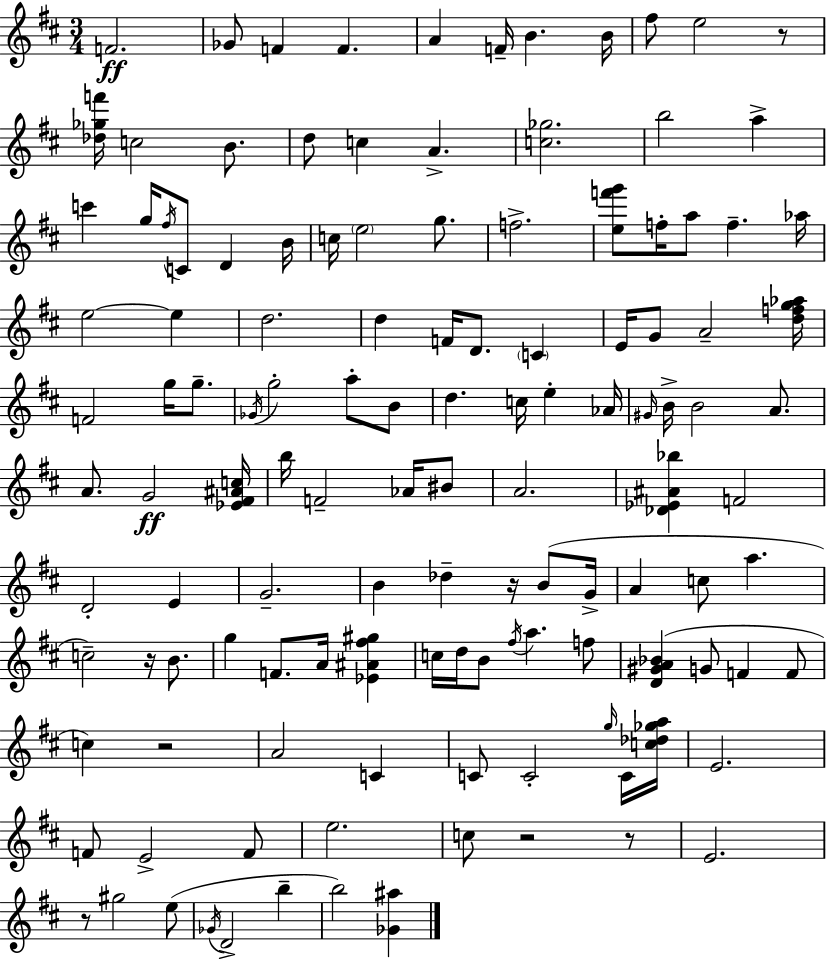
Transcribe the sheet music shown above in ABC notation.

X:1
T:
M:3/4
L:1/8
K:D
!ff!=F6 | _G =F2 =F3 | A2 !tenuto!=F/2 B3 B/2 | f e4 z |
[_d_g=f']/2 =c4 B3/2 | d =c2 !accent!A3 | [=c_g]6 | b4 !accent!a2 |
=c'2 g/2 {/f/2} =C D2 B/2 | =c/2 e4 g3/2 | !accent!=f6 | [e=f'g'] .=f/2 a !tenuto!=f3 _a/2 |
e4- e2 | d6 | d2 =F/2 D3/2 =C2 | E/2 G !tenuto!A4 [d=fg_a]/2 |
=F4 g/2 !tenuto!g3/2 | {/_G/2} .=g4 .a B | d3 =c/2 .e2 _A/2 | {^G/2} !accent!B/2 B4 A3/2 |
A3/2 !ff!G4 [_EF^A=c]/2 | b/2 !tenuto!=F4 _A/2 ^B | A6 | [_D_E^A_b]2 =F4 |
.D4 E2 | !tenuto!G6 | B2 !tenuto!_d2 z/2 (B !accent!G/2 | A2 =c a3 |
!tenuto!=c4) z/2 B3/2 | g2 =F3/2 A/2 [_E^A^f^g]2 | =c/2 d/2 B {/f/2} a3 =f | ([D^GA_B]2 =G =F2 =F |
=c2) z4 | A4 =C2 | =C .=C4 {g/2} =C/2 [=c_d_ga]/2 | E6 |
=F !accent!E4 =F | e6 | =c z4 z | E6 |
z ^g4 (e | {/_G/2} !accent!D4 !tenuto!b2 | b4) [_G^a]2 |]